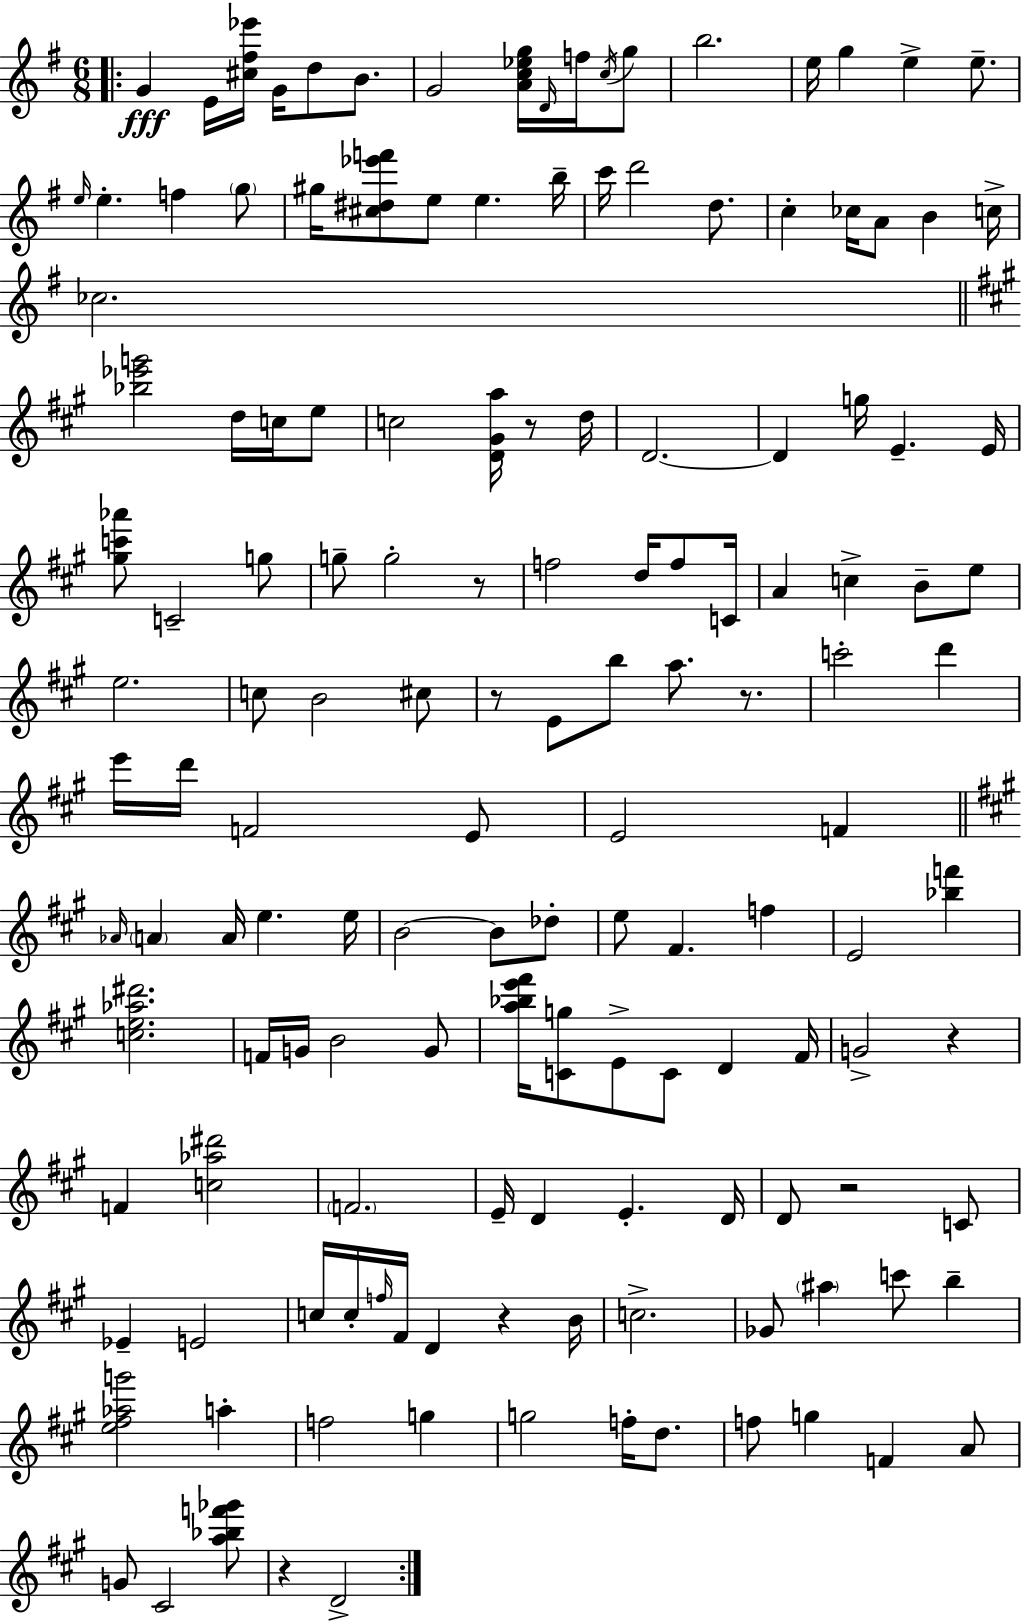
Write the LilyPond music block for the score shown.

{
  \clef treble
  \numericTimeSignature
  \time 6/8
  \key g \major
  \repeat volta 2 { \bar ".|:" g'4\fff e'16 <cis'' fis'' ees'''>16 g'16 d''8 b'8. | g'2 <a' c'' ees'' g''>16 \grace { d'16 } f''16 \acciaccatura { c''16 } g''8 | b''2. | e''16 g''4 e''4-> e''8.-- | \break \grace { e''16 } e''4.-. f''4 \parenthesize g''8 | gis''16 <cis'' dis'' ees''' f'''>8 e''8 e''4. b''16-- | c'''16 d'''2 d''8. | c''4-. ces''16 a'8 b'4 c''16-> | \break ces''2. | \bar "||" \break \key a \major <bes'' ees''' g'''>2 d''16 c''16 e''8 | c''2 <d' gis' a''>16 r8 d''16 | d'2.~ | d'4 g''16 e'4.-- e'16 | \break <gis'' c''' aes'''>8 c'2-- g''8 | g''8-- g''2-. r8 | f''2 d''16 f''8 c'16 | a'4 c''4-> b'8-- e''8 | \break e''2. | c''8 b'2 cis''8 | r8 e'8 b''8 a''8. r8. | c'''2-. d'''4 | \break e'''16 d'''16 f'2 e'8 | e'2 f'4 | \bar "||" \break \key a \major \grace { aes'16 } \parenthesize a'4 a'16 e''4. e''16 | b'2~ b'8 des''8-. | e''8 fis'4. f''4 | e'2 <bes'' f'''>4 | \break <c'' e'' aes'' dis'''>2. | f'16 g'16 b'2 g'8 | <a'' bes'' e''' fis'''>16 <c' g''>8 e'8-> c'8 d'4 fis'16 | g'2-> r4 | \break f'4 <c'' aes'' dis'''>2 | \parenthesize f'2. | e'16-- d'4 e'4.-. d'16 | d'8 r2 c'8 | \break ees'4-- e'2 | c''16 c''16-. \grace { f''16 } fis'16 d'4 r4 b'16 | c''2.-> | ges'8 \parenthesize ais''4 c'''8 b''4-- | \break <e'' fis'' aes'' g'''>2 a''4-. | f''2 g''4 | g''2 f''16-. d''8. | f''8 g''4 f'4 a'8 | \break g'8 cis'2 <a'' bes'' f''' ges'''>8 | r4 d'2-> | }
}